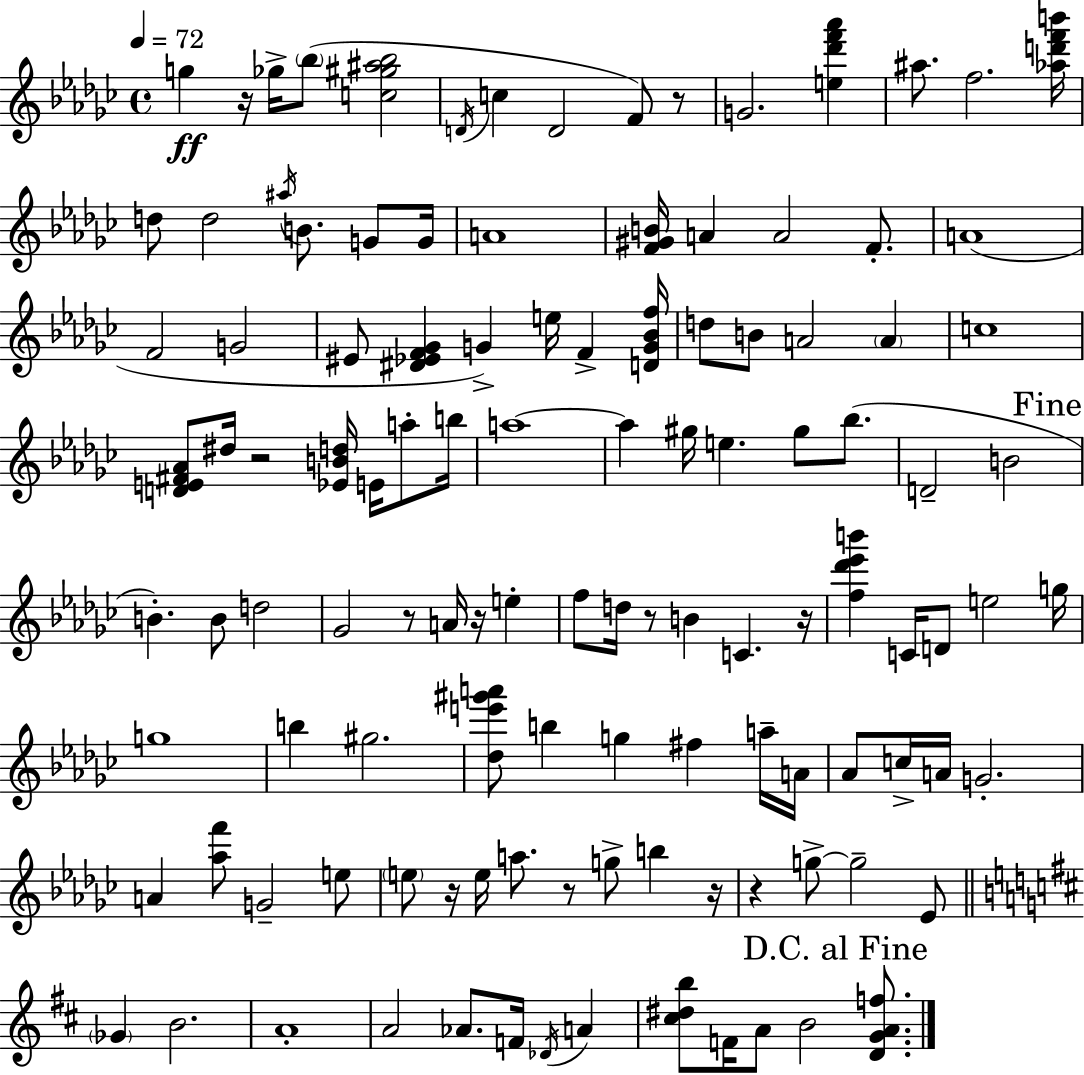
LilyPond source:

{
  \clef treble
  \time 4/4
  \defaultTimeSignature
  \key ees \minor
  \tempo 4 = 72
  g''4\ff r16 ges''16-> \parenthesize bes''8( <c'' gis'' ais'' bes''>2 | \acciaccatura { d'16 } c''4 d'2 f'8) r8 | g'2. <e'' des''' f''' aes'''>4 | ais''8. f''2. <aes'' d''' f''' b'''>16 | \break d''8 d''2 \acciaccatura { ais''16 } b'8. g'8 g'16 | a'1 | <f' gis' b'>16 a'4 a'2 f'8.-. | a'1( | \break f'2 g'2 | eis'8 <dis' ees' f' ges'>4 g'4->) e''16 f'4-> <d' g' bes' f''>16 | d''8 b'8 a'2 \parenthesize a'4 | c''1 | \break <d' e' fis' aes'>8 dis''16 r2 <ees' b' d''>16 e'16 a''8-. b''16 | a''1~ | a''4 gis''16 e''4. gis''8 bes''8.( | d'2-- b'2 | \break \once \override Score.RehearsalMark.break-visibility = #begin-of-line-invisible \once \override Score.RehearsalMark.self-alignment-X = #RIGHT \mark "Fine" b'4.-.) b'8 d''2 | ges'2 r8 a'16 r16 e''4-. | f''8 d''16 r8 b'4 c'4. r16 | <f'' des''' ees''' b'''>4 c'16 d'8 e''2 g''16 | \break g''1 | b''4 gis''2. | <des'' e''' gis''' a'''>8 b''4 g''4 fis''4 a''16-- a'16 | aes'8 c''16-> a'16 g'2.-. | \break a'4 <aes'' f'''>8 g'2-- e''8 | \parenthesize e''8 r16 e''16 a''8. r8 g''8-> b''4 r16 | r4 g''8->~ g''2-- ees'8 | \bar "||" \break \key d \major \parenthesize ges'4 b'2. | a'1-. | a'2 aes'8. f'16 \acciaccatura { des'16 } a'4 | <cis'' dis'' b''>8 f'16 a'8 b'2 <d' g' a' f''>8. | \break \once \override Score.RehearsalMark.break-visibility = #begin-of-line-invisible \once \override Score.RehearsalMark.self-alignment-X = #RIGHT \mark "D.C. al Fine" \bar "|."
}